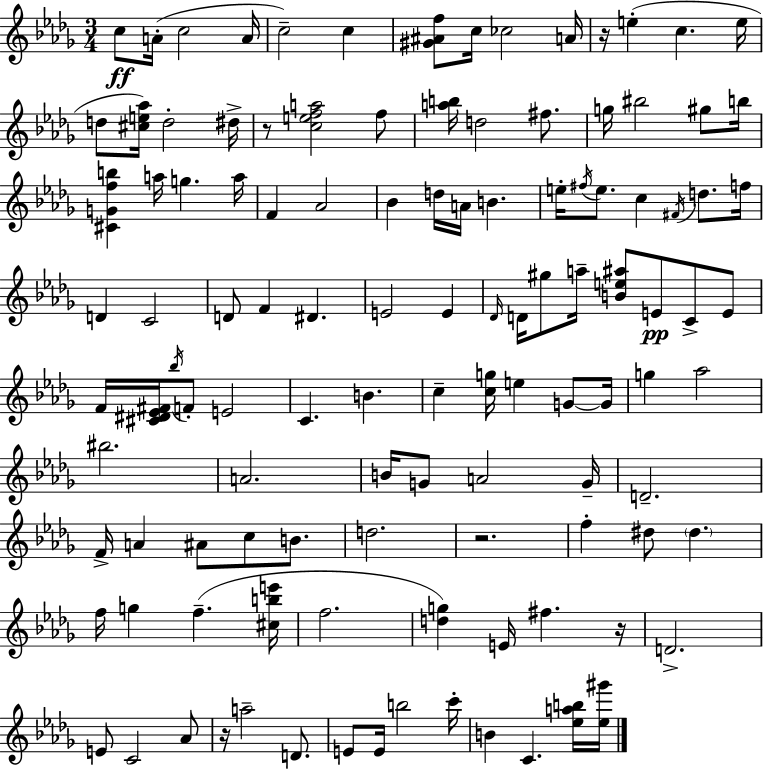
C5/e A4/s C5/h A4/s C5/h C5/q [G#4,A#4,F5]/e C5/s Cb5/h A4/s R/s E5/q C5/q. E5/s D5/e [C#5,E5,Ab5]/s D5/h D#5/s R/e [C5,E5,F5,A5]/h F5/e [A5,B5]/s D5/h F#5/e. G5/s B#5/h G#5/e B5/s [C#4,G4,F5,B5]/q A5/s G5/q. A5/s F4/q Ab4/h Bb4/q D5/s A4/s B4/q. E5/s {F#5/s} E5/e. C5/q {F#4/s} D5/e. F5/s D4/q C4/h D4/e F4/q D#4/q. E4/h E4/q {Db4/s} D4/s G#5/e A5/s [B4,E5,A#5]/e E4/e C4/e E4/e F4/s [C#4,D#4,Eb4,F#4]/s {Bb5/s} F4/e E4/h C4/q. B4/q. C5/q [C5,G5]/s E5/q G4/e G4/s G5/q Ab5/h B#5/h. A4/h. B4/s G4/e A4/h G4/s D4/h. F4/s A4/q A#4/e C5/e B4/e. D5/h. R/h. F5/q D#5/e D#5/q. F5/s G5/q F5/q. [C#5,B5,E6]/s F5/h. [D5,G5]/q E4/s F#5/q. R/s D4/h. E4/e C4/h Ab4/e R/s A5/h D4/e. E4/e E4/s B5/h C6/s B4/q C4/q. [Eb5,A5,B5]/s [Eb5,G#6]/s